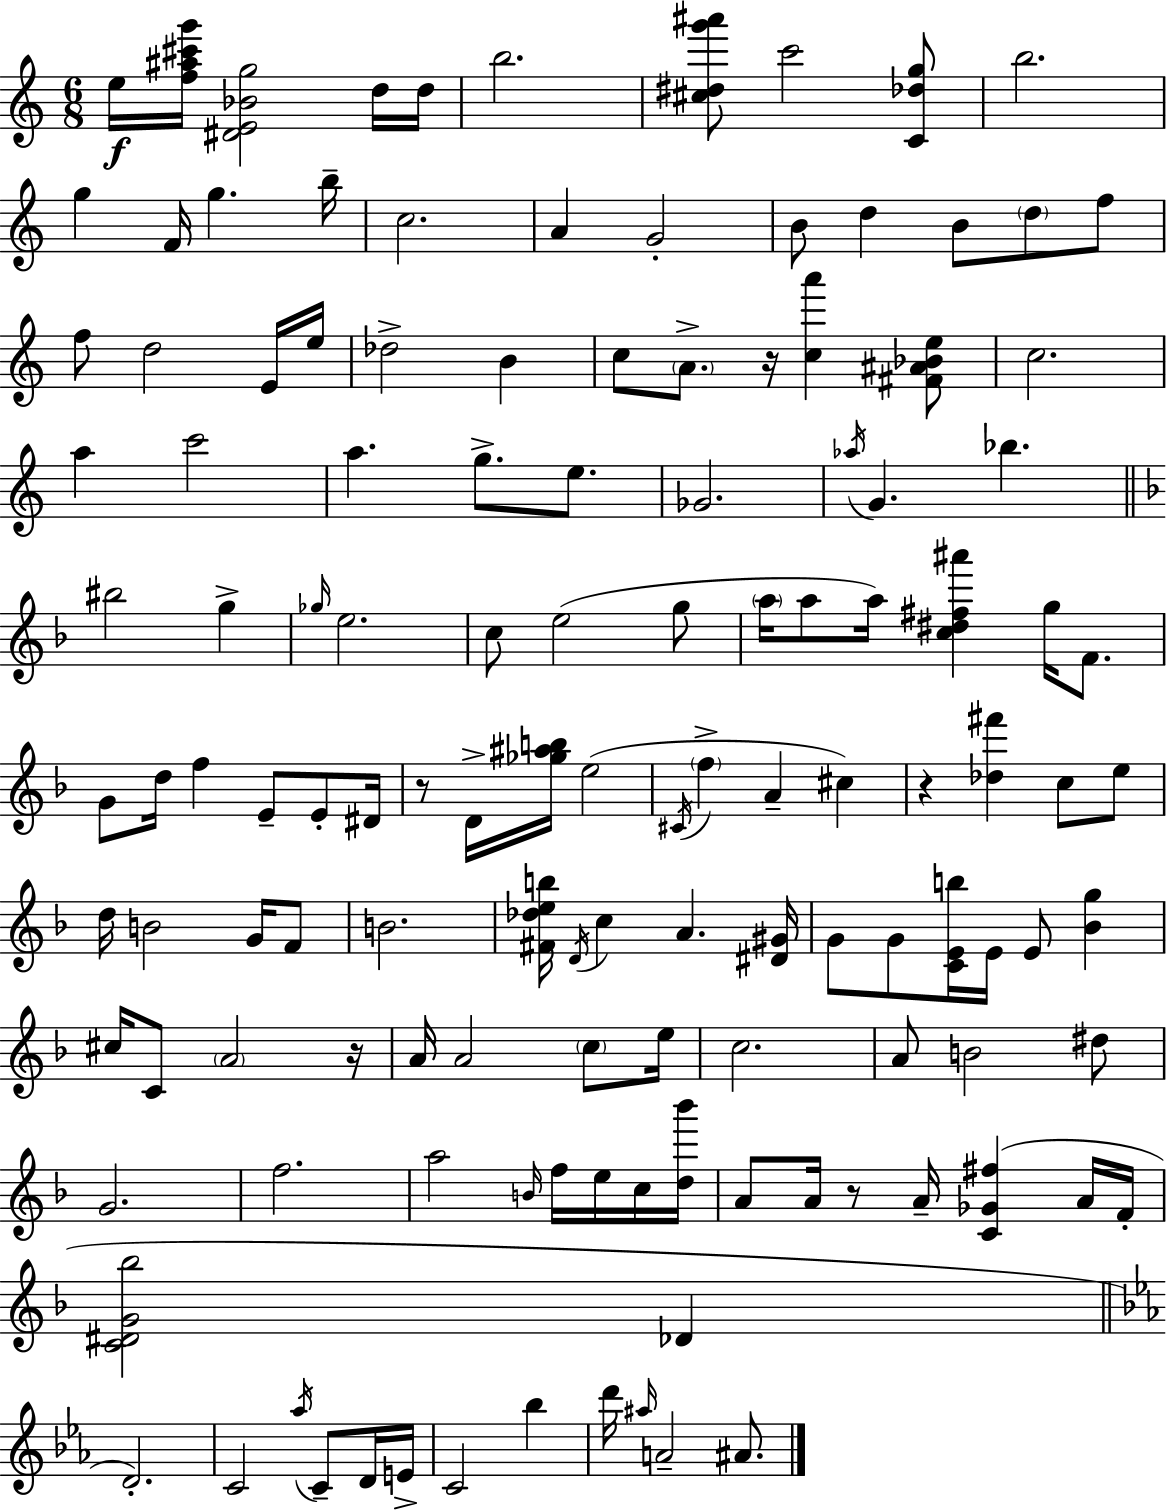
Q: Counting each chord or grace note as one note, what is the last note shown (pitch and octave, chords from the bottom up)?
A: A#4